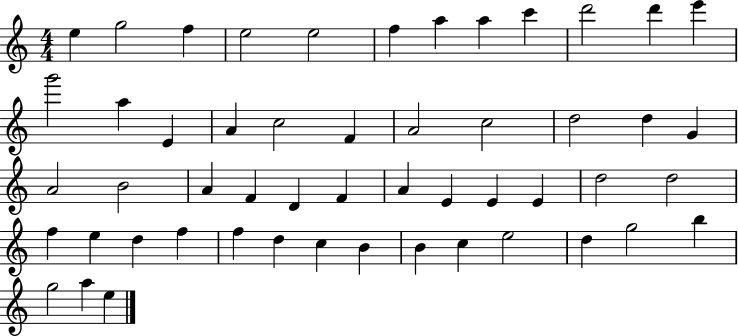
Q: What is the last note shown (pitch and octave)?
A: E5